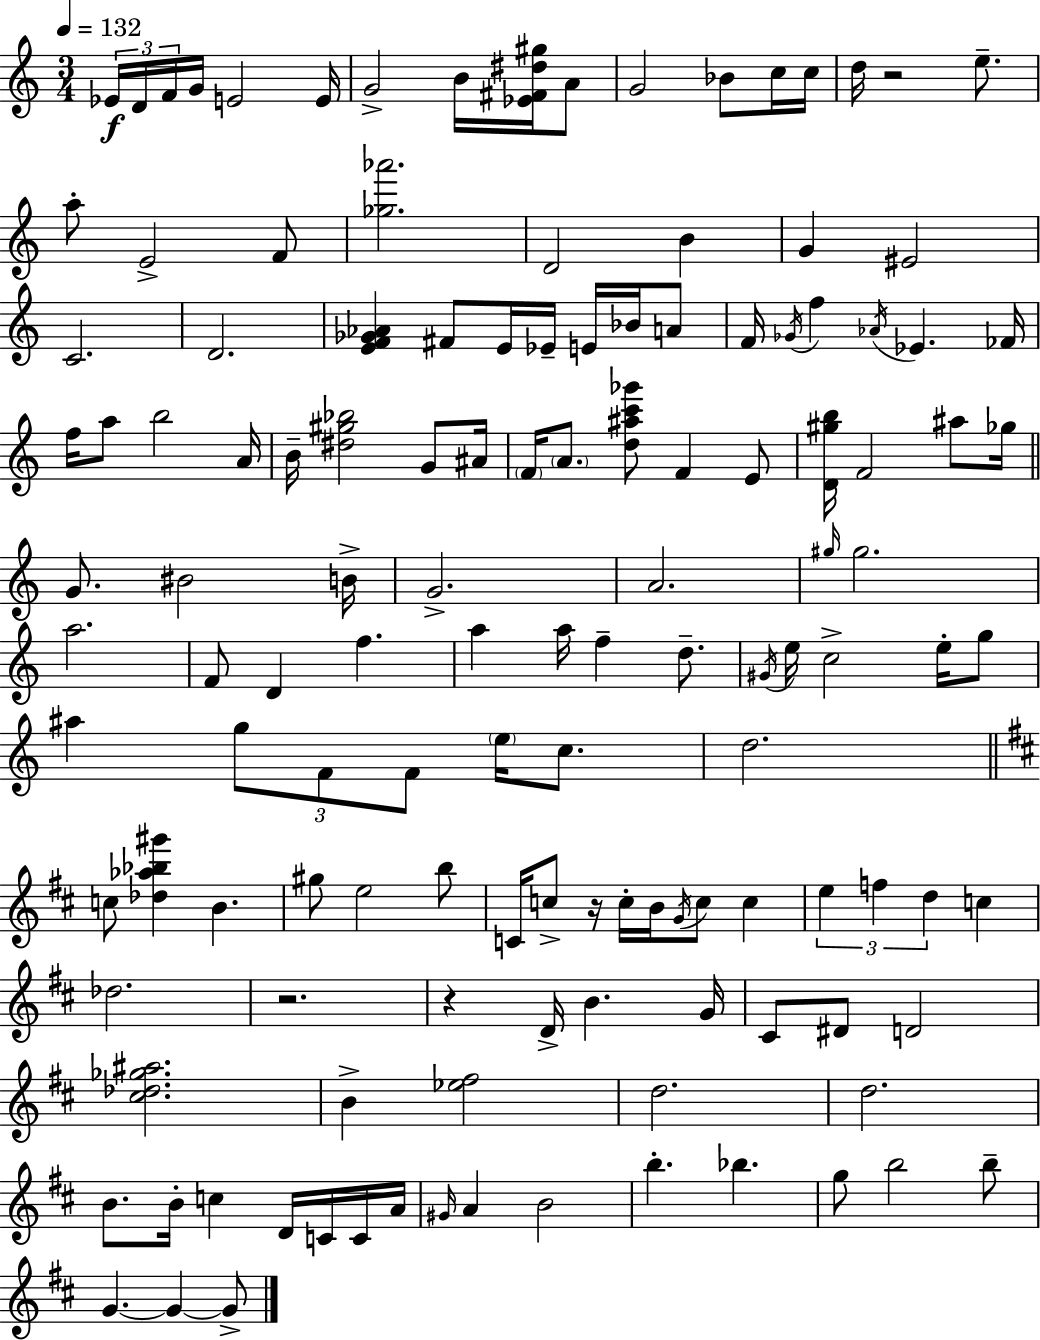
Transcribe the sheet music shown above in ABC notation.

X:1
T:
M:3/4
L:1/8
Q:1/4=132
K:C
(3!f!_E/2 D/2 F/2 G/2 =E4 =E/2 | !accent!G4 B/2 [_E^F^d^g]/2 A | G4 _B c/2 c/2 | d/2 z4 !tenuto!e3/2 |
.a !accent!E4 F | [_g_a']6 | D4 B2 | G2 ^E4 |
C6 | D6 | [EF_G_A]2 ^F E/2 !tenuto!_E/2 =E/2 _B/2 =A | F/2 {/_G/2} f2 {/_A/2} _E3 _F/2 |
f/2 a b4 A/2 | !tenuto!B/2 [^d^g_b]4 =G ^A/2 | F/2 A3/2 [d^ac'_g'] F2 E | [D^gb]/2 F4 ^a _g/2 ||
K:Am
G3/2 ^B4 !accent!=B/2 | !accent!G6 | A6 | {^g/2} ^g6 |
a6 | F D2 f3 | a2 a/2 !tenuto!f2 !tenuto!d3/2 | {/^G/2} e/2 !accent!c4 .e/2 =g |
^a2 (3g F F e/2 c3/2 | d6 ||
K:D
=c [_d_a_b^g']2 =B3 | ^g e4 b | =C/2 !accent!=c z/2 .=c/2 B/2 {/G/2} =c =c2 | (3e2 =f2 d2 =c2 |
_d6 | z6 | z2 !accent!D/2 B3 G/2 | C ^D =D4 |
[c_d_g^a]6 | !accent!B2 [_ef]4 | d6 | d6 |
B3/2 .B/2 =c2 D/2 =C/2 =C/2 A/2 | {^G/2} A2 B4 | .b3 _b3 | g b4 !tenuto!b |
G3- G2- !accent!G |]